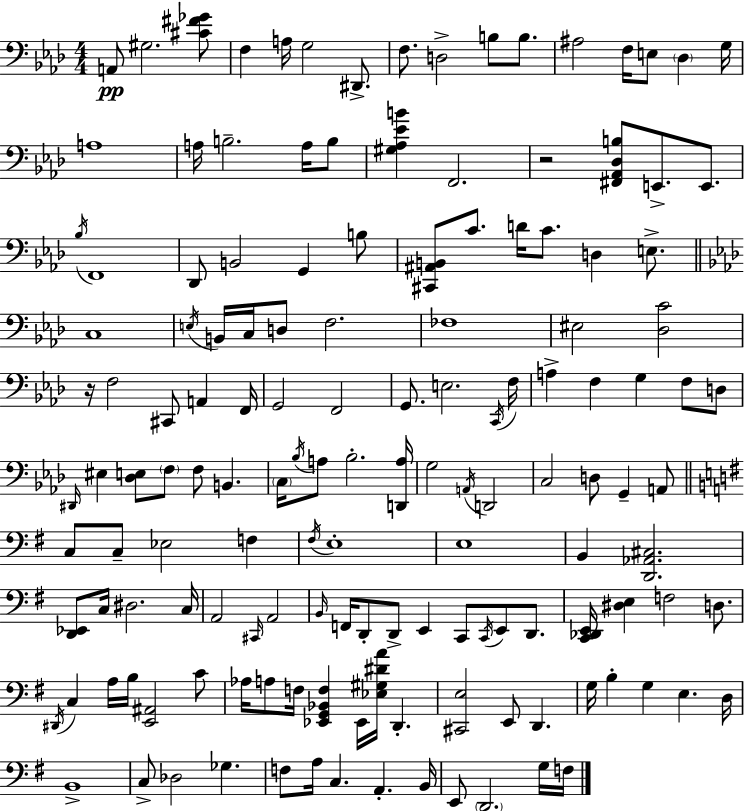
{
  \clef bass
  \numericTimeSignature
  \time 4/4
  \key f \minor
  a,8\pp gis2. <cis' fis' ges'>8 | f4 a16 g2 dis,8.-> | f8. d2-> b8 b8. | ais2 f16 e8 \parenthesize des4 g16 | \break a1 | a16 b2.-- a16 b8 | <gis aes ees' b'>4 f,2. | r2 <fis, aes, des b>8 e,8.-> e,8. | \break \acciaccatura { bes16 } f,1 | des,8 b,2 g,4 b8 | <cis, ais, b,>8 c'8. d'16 c'8. d4 e8.-> | \bar "||" \break \key f \minor c1 | \acciaccatura { e16 } b,16 c16 d8 f2. | fes1 | eis2 <des c'>2 | \break r16 f2 cis,8 a,4 f,16 | g,2 f,2 | g,8. e2. \acciaccatura { c,16 } f16 | a4-> f4 g4 f8 d8 | \break \grace { dis,16 } eis4 <des e>8 \parenthesize f8 f8 b,4. | \parenthesize c16 \acciaccatura { bes16 } a8 bes2.-. <d, a>16 | g2 \acciaccatura { a,16 } d,2 | c2 d8 g,4-- a,8 | \break \bar "||" \break \key e \minor c8 c8-- ees2 f4 | \acciaccatura { fis16 } e1-. | e1 | b,4 <d, aes, cis>2. | \break <d, ees,>8 c16 dis2. c16 | a,2 \grace { cis,16 } a,2 | \grace { b,16 } f,16 d,8-. d,8-> e,4 c,8 \acciaccatura { c,16 } e,8 d,8. | <c, des, e,>16 <dis e>4 f2 d8. | \break \acciaccatura { dis,16 } c4 a16 b16 <e, ais,>2 c'8 | aes16 a8 f16 <ees, g, bes, f>4 ees,16 <ees gis dis' a'>16 d,4.-. | <cis, e>2 e,8 d,4. | g16 b4-. g4 e4. d16 | \break b,1-> | c8-> des2 ges4. | f8 a16 c4. a,4.-. b,16 | e,8 \parenthesize d,2. g16 f16 | \break \bar "|."
}